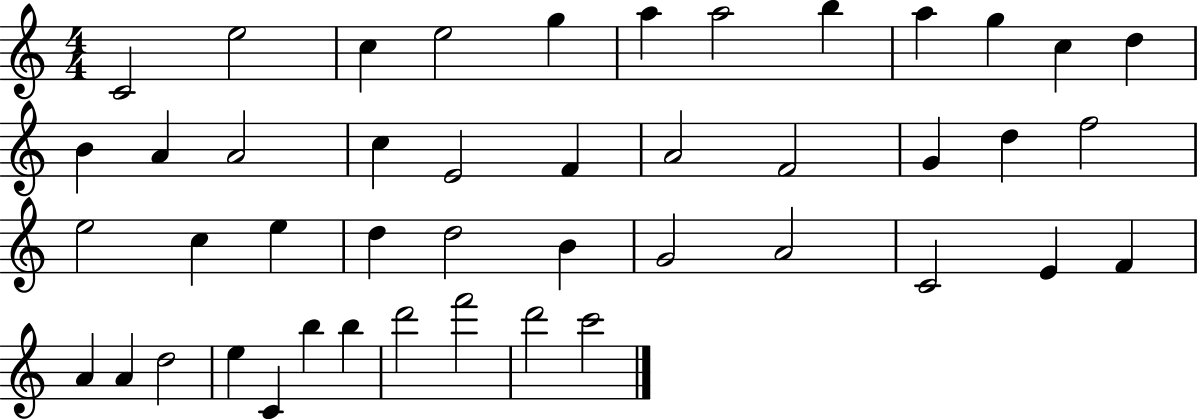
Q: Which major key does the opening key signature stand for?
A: C major